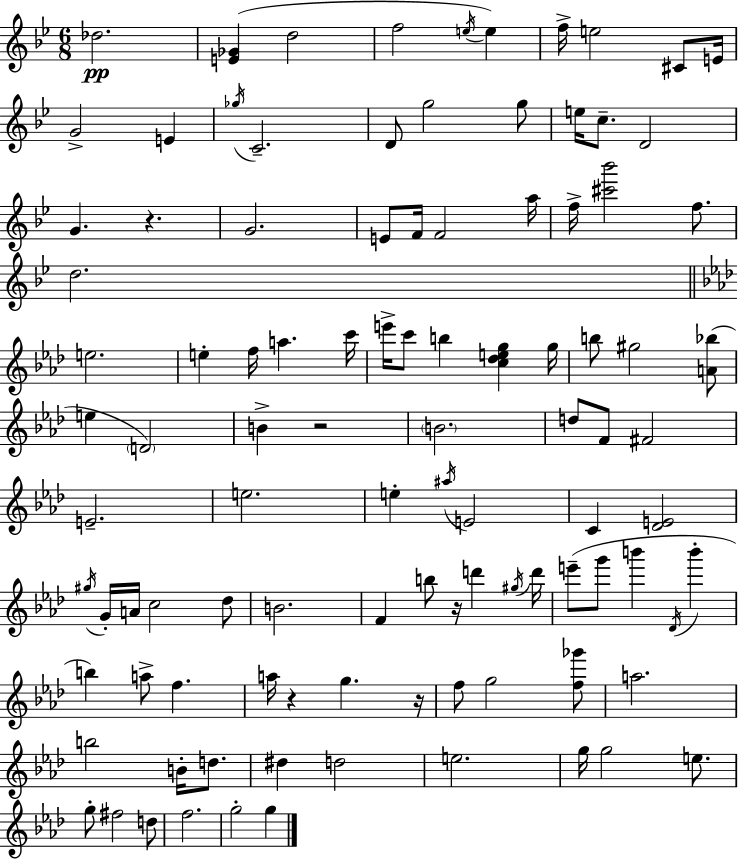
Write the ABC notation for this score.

X:1
T:
M:6/8
L:1/8
K:Bb
!pp!_d6 | ([=E_G]2 d4 | f4 {/=e/2} =e2) | !accent!f/2 =e4 ^C =E/2 |
!accent!G4 =E2 | {/_g/2} !tenuto!C6 | D g4 g | =e/2 !tenuto!c3/2 D4 |
G3 z3 | G6 | =E F/2 F4 a/2 | !accent!f/2 [^c'b']4 f3/2 |
d6 ||
K:Ab
=e6 | .=e2 f/2 =a3 c'/2 | !accent!=e'/2 c' =b2 [cd=eg]2 g/2 | =b ^g4 ([=A_b] |
=e2 =D4) | !accent!=B2 z4 | =B6 | =d F ^F4 |
!tenuto!=E6 | =e6 | .=e2 {/^a/2} =E4 | C2 [D=E]4 |
{/^g/2} .=G/2 =A/2 c4 d | =B6 | F2 =b z/2 =d'2 {/^g/2} =d'/2 | (!tenuto!=e' g' =b'2 {/D/2} .=b'2 |
=b2) !accent!=a f3 | =a/2 z2 g3 z/2 | f g4 [f_g'] | =a6 |
=b4 .=B/2 =d3/2 | ^d2 =d4 | =e6 | g/2 g4 =e3/2 |
.g ^f4 =d | f6 | .g4 g2 |]